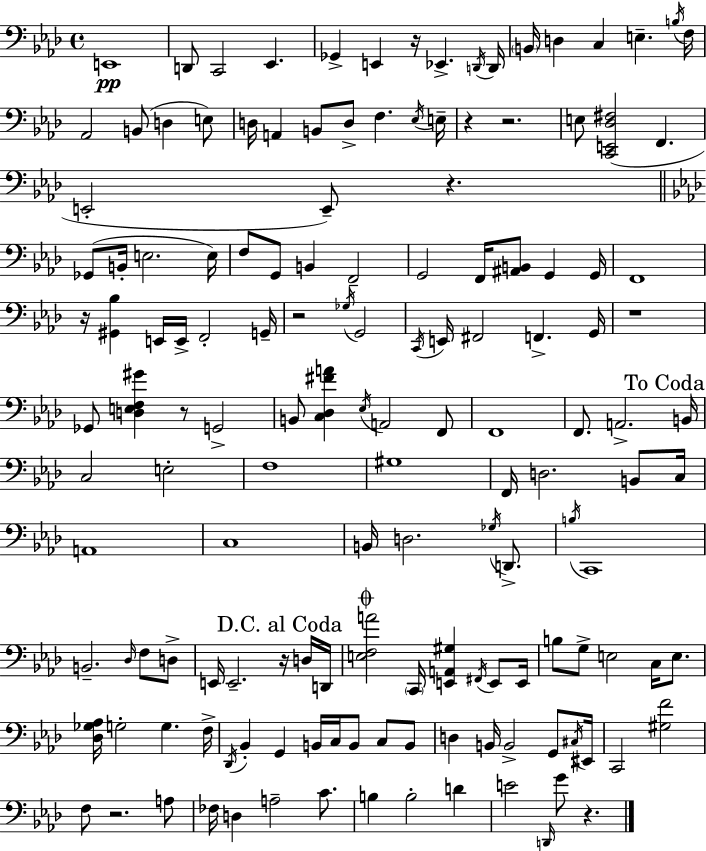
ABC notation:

X:1
T:
M:C
L:1/8
K:Fm clef=bass
!pp!=E,,8 | =D,, C,,4 E,,3 | !accent!_G,,2 =E,,2 z/2 !accent!_E,,3 {/=D,,/2} =D,,/2 | =B,,/2 =D,2 C,2 !tenuto!=E,3 {/=B,/2} F,/2 |
A,,4 (=B,, =D,2 =E,) | =D,/2 =A,,2 =B,, !accent!=D, F,3 {/E,/2} !tenuto!=E,/2 | z2 z6 | =E, ([C,,=E,,D,^F,]4 =F,,3 |
.=E,,4 !tenuto!=E,,) z3 ||
K:Fm clef=bass
(_G,, .=B,,/2 =E,6 =E,/2) | F, G,, =B,,2 !tenuto!F,,4 | G,,4 F,,/2 [^A,,=B,,] G,,2 G,,/2 | F,,8 |
z/2 [^G,,B,]2 =E,,/2 !accent!=E,,/2 .F,,4 !tenuto!=G,,/2 | z4 {/_G,/2} =G,,4 | {/C,,/2} =E,,/2 ^F,,4 !accent!=F,,3 G,,/2 | z8 |
_G,, [=D,=E,F,^G]2 z !accent!=G,,4 | =B,, [C,D,^F=A]2 {/E,/2} =A,,4 =F,, | F,,8 | F,,3/2 !accent!=A,,6 =B,,/2 "^To Coda"|
C,4 .=E,4 | F,8 | ^G,8 | F,,/2 =D,6 =B,, C,/2 |
=A,,8 | C,8 | =B,,/2 =D,6 {/_G,/2} !accent!=D,,3/2 | {/=B,/2} C,,8 |
!tenuto!=B,,6 {D,/2} F, !accent!=D, | =E,,/2 !tenuto!=E,,6 z/2 =D,/2 =D,,/2 "^D.C. al Coda"| !coda![=E,F,=A]4 C,,/2 [=E,,=A,,^G,]2 {/^F,,/2} =E,, =E,,/2 | =B, !accent!G, =E,4 C,/2 =E,3/2 |
[D,_G,A,]/2 .=G,4 =G,3 !accent!F,/2 | {/D,,/2} .B,,2 G,,2 =B,,/2 C,/2 =B,, C, =B,, | =D,2 =B,,/2 !accent!=B,,4 G,, {/^C,/2} ^E,,/2 | C,,4 [^G,F]4 |
F, z6 =A, | _F,/2 =D,2 !tenuto!=A,4 C3/2 | =B,2 .=B,4 =D2 | =E4 {=D,,/2} G z3 |]